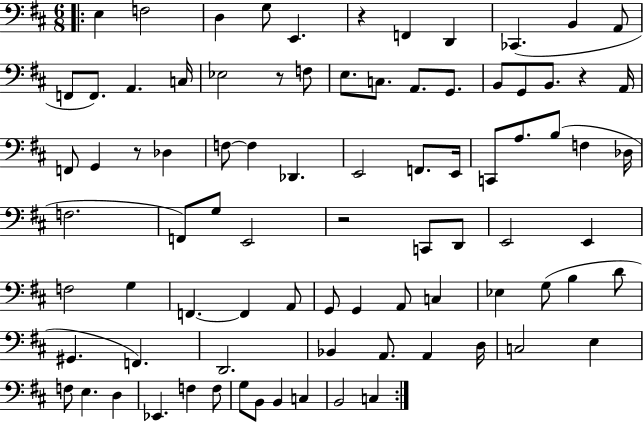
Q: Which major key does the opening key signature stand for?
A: D major